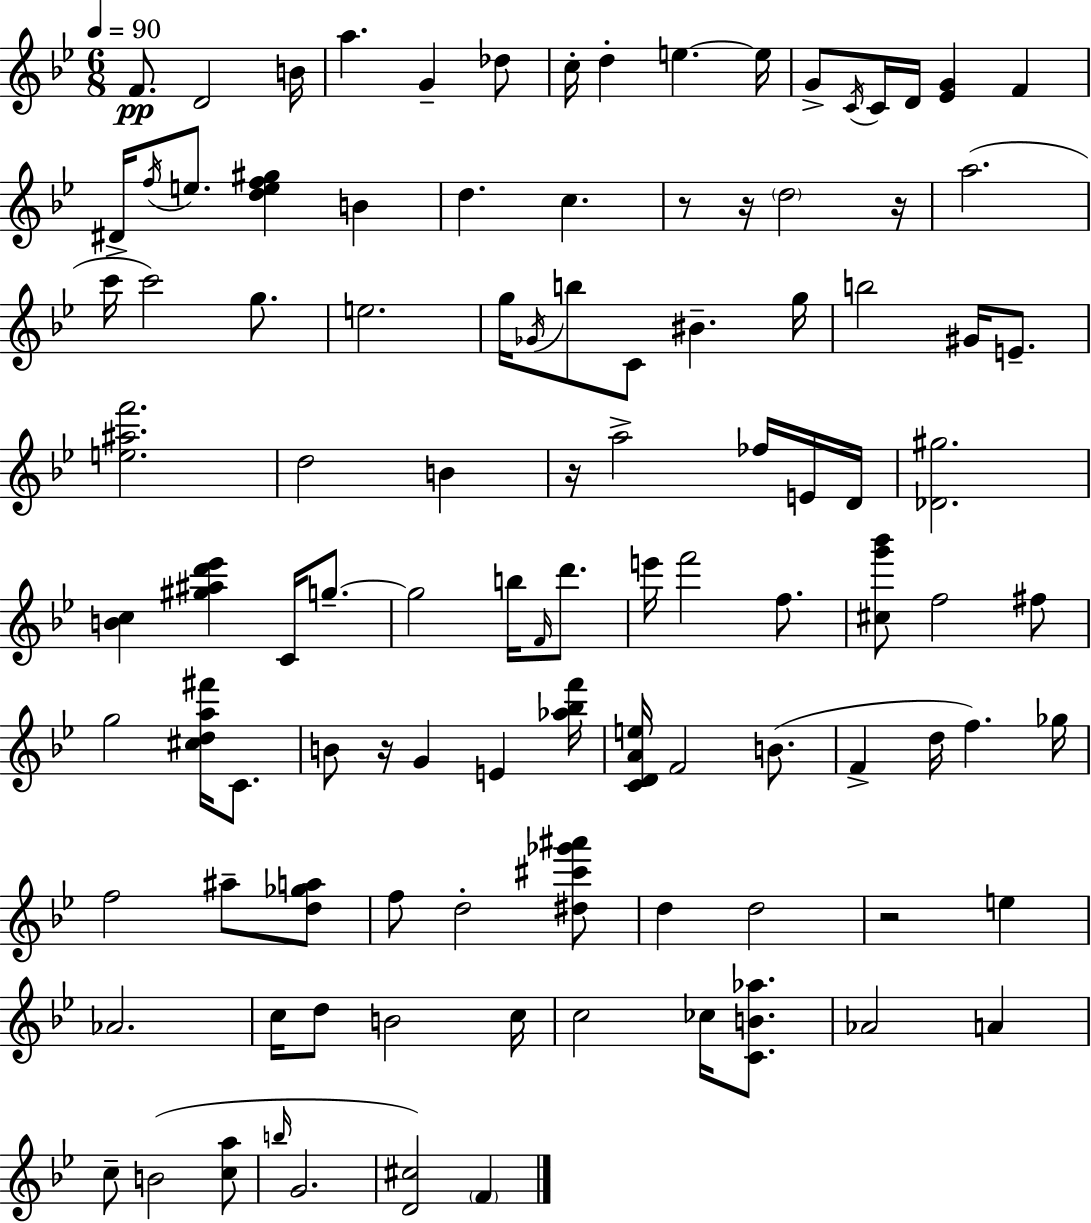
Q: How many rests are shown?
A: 6